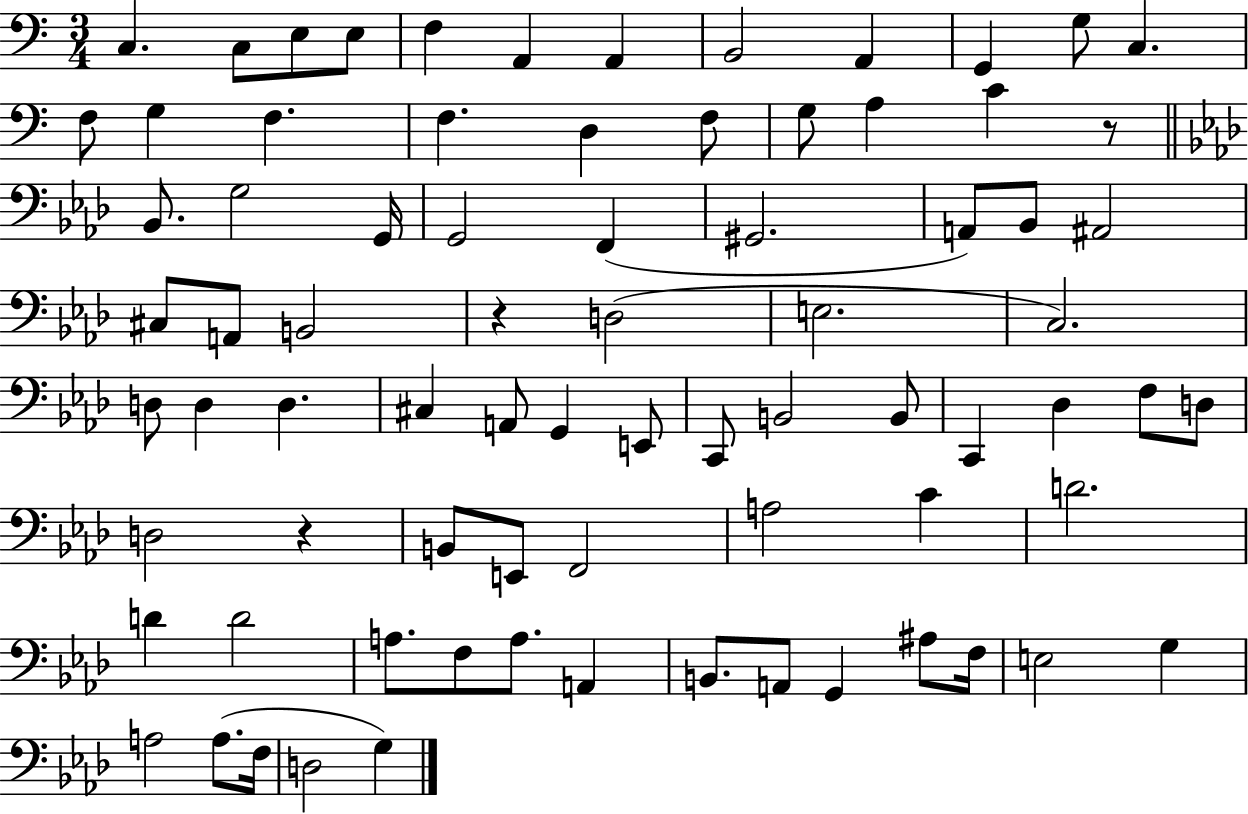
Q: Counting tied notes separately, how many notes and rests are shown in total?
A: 78